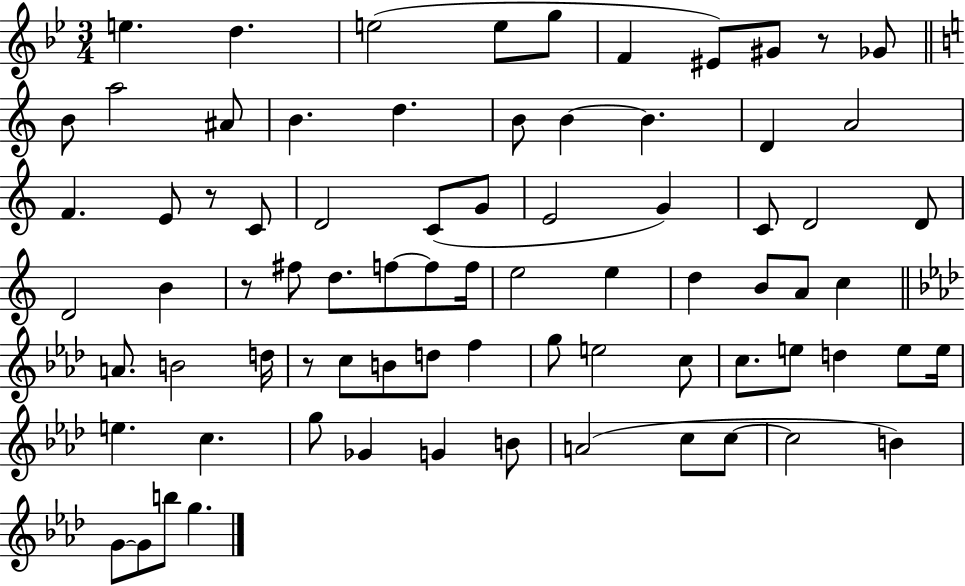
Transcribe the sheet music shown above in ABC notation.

X:1
T:
M:3/4
L:1/8
K:Bb
=e3 d3 | (=e4 =e g | F2 ^E) ^G z _G ||
K:C
B a4 ^A | B3 d3 | B B2- B3 | D2 A4 |
F3 E z C | D4 (C G | E4 G2) | C D4 D |
D4 B2 | z ^f d3/2 =f- =f =f/2 | e4 e2 | d2 B A c2 ||
K:Fm
=A3/2 =B4 =d/2 | z c =B =d f2 | g =e4 c | c3/2 =e =d2 =e =e/2 |
=e3 c3 | g _G2 =G2 =B | (=A4 c c- | c4 =B2) |
G- G =b g3 |]